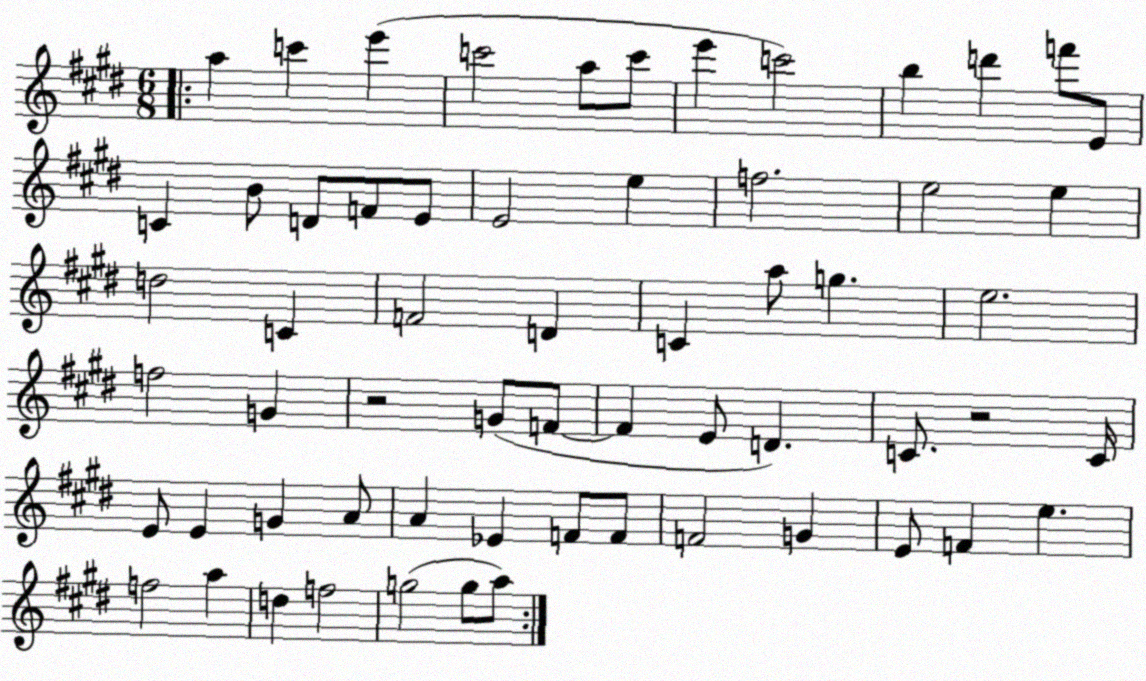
X:1
T:
M:6/8
L:1/8
K:E
|: a2 =c'2 (e'2 | =c'4 a =c' | e'2 =c'4) | b2 =d'2 =f' E |
=C2 B =D =F E | E4 e2 | =f6 | e4 e2 |
=d4 =C2 | =F4 =D2 | =C2 a =g3 | e6 |
=f4 =G2 | z4 (=G =F- | =F2 E =D3) | =C3/2 z4 =C/2 |
E E2 =G2 A | A2 _E2 =F =F | =F4 =G2 | E =F2 e3 |
=f4 a2 | =d2 =f4 | (=g4 =g a) :|